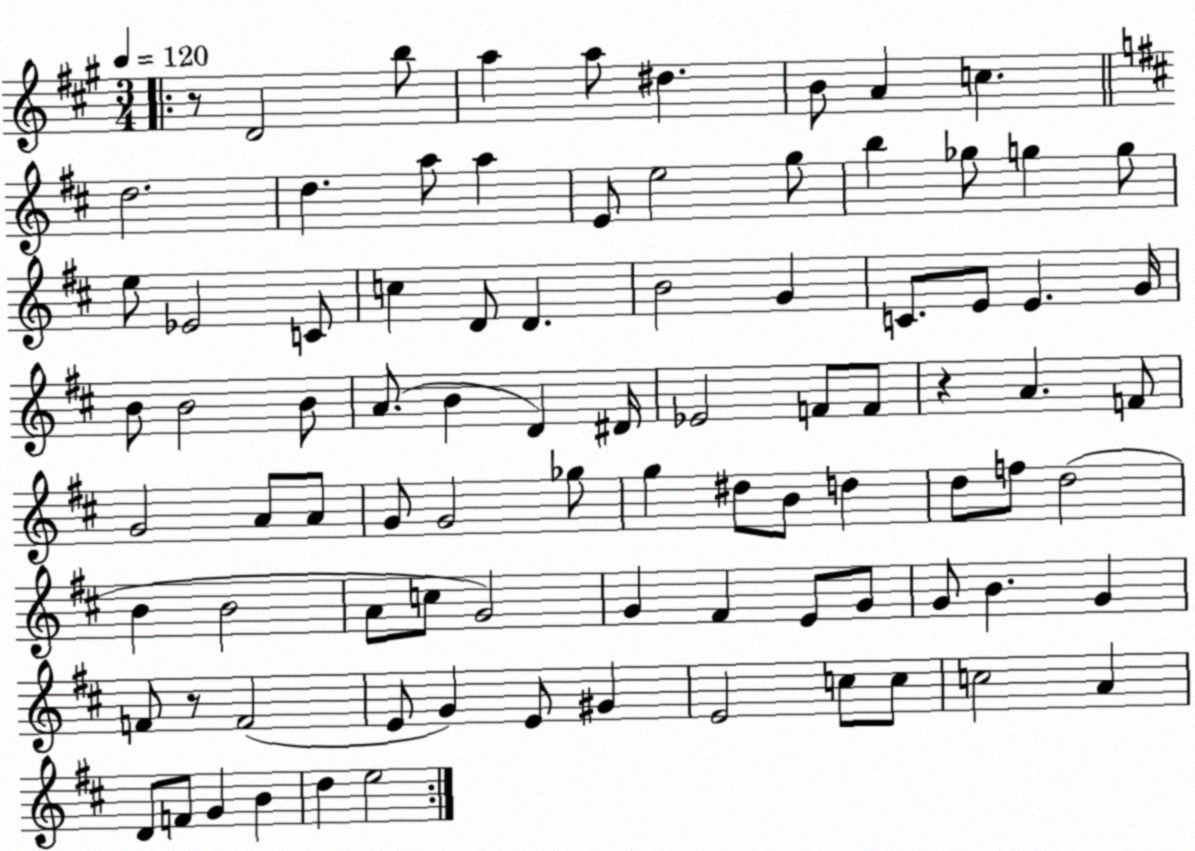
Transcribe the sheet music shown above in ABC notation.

X:1
T:
M:3/4
L:1/8
Q:1/4=120
K:A
|: z D4 b | a2 a ^d3 | B A2 =c3 ||
K:D
d6 | d3 a a2 | E e4 g | b2 _g =g2 =g |
e _E4 =C | =c2 D D3 | B4 G2 | =C3/2 E E3 G/2 |
B B4 B | (A3/2 B2 D2) ^D/2 | _E4 =F =F | z2 A3 =F |
G4 A A | G G4 _g | g2 ^d B =d2 | d =f (d4 |
B2 B4 | A =c G4) | G2 F2 E G | G B3 G2 |
=F z (=F4 | E G2) E ^G2 | E4 =c =c | =c4 A2 |
D =F G2 B2 | d2 e4 :|